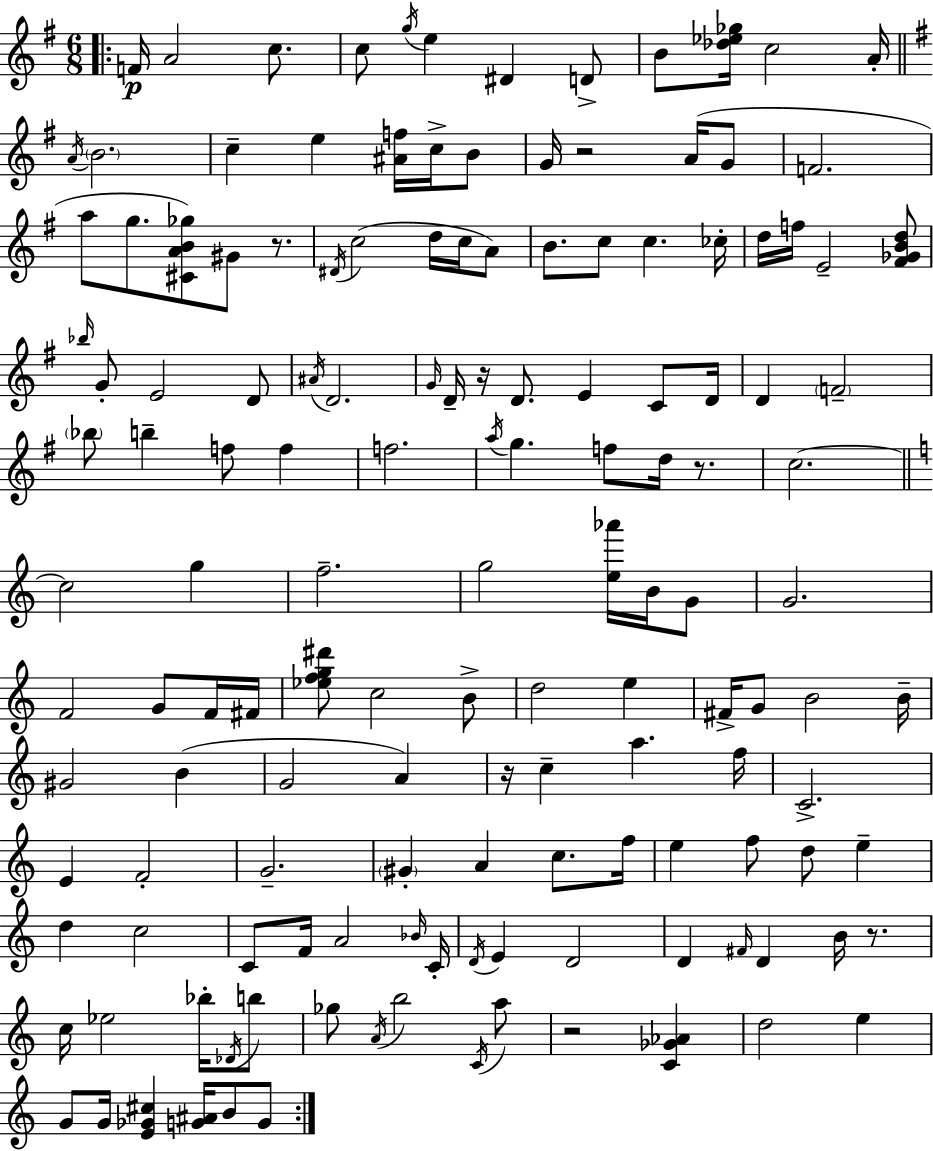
{
  \clef treble
  \numericTimeSignature
  \time 6/8
  \key g \major
  \repeat volta 2 { \bar ".|:" f'16\p a'2 c''8. | c''8 \acciaccatura { g''16 } e''4 dis'4 d'8-> | b'8 <des'' ees'' ges''>16 c''2 a'16-. | \bar "||" \break \key g \major \acciaccatura { a'16 } \parenthesize b'2. | c''4-- e''4 <ais' f''>16 c''16-> b'8 | g'16 r2 a'16( g'8 | f'2. | \break a''8 g''8. <cis' a' b' ges''>8) gis'8 r8. | \acciaccatura { dis'16 } c''2( d''16 c''16 a'8) | b'8. c''8 c''4. ces''16-. | d''16 f''16 e'2-- <fis' ges' b' d''>8 | \break \grace { bes''16 } g'8-. e'2 d'8 | \acciaccatura { ais'16 } d'2. | \grace { g'16 } d'16-- r16 d'8. e'4 c'8 d'16 | d'4 \parenthesize f'2-- | \break \parenthesize bes''8 b''4-- f''8 f''4 | f''2. | \acciaccatura { a''16 } g''4. f''8 d''16 r8. | c''2.~ | \break \bar "||" \break \key a \minor c''2 g''4 | f''2.-- | g''2 <e'' aes'''>16 b'16 g'8 | g'2. | \break f'2 g'8 f'16 fis'16 | <ees'' f'' g'' dis'''>8 c''2 b'8-> | d''2 e''4 | fis'16-> g'8 b'2 b'16-- | \break gis'2 b'4( | g'2 a'4) | r16 c''4-- a''4. f''16 | c'2.-> | \break e'4 f'2-. | g'2.-- | \parenthesize gis'4-. a'4 c''8. f''16 | e''4 f''8 d''8 e''4-- | \break d''4 c''2 | c'8 f'16 a'2 \grace { bes'16 } c'16-. | \acciaccatura { d'16 } e'4 d'2 | d'4 \grace { fis'16 } d'4 b'16 r8. | \break c''16 ees''2 bes''16-. \acciaccatura { des'16 } b''8 | ges''8 \acciaccatura { a'16 } b''2 \acciaccatura { c'16 } a''8 | r2 <c' ges' aes'>4 | d''2 e''4 | \break g'8 g'16 <e' ges' cis''>4 <g' ais'>16 b'8 g'8 | }
}